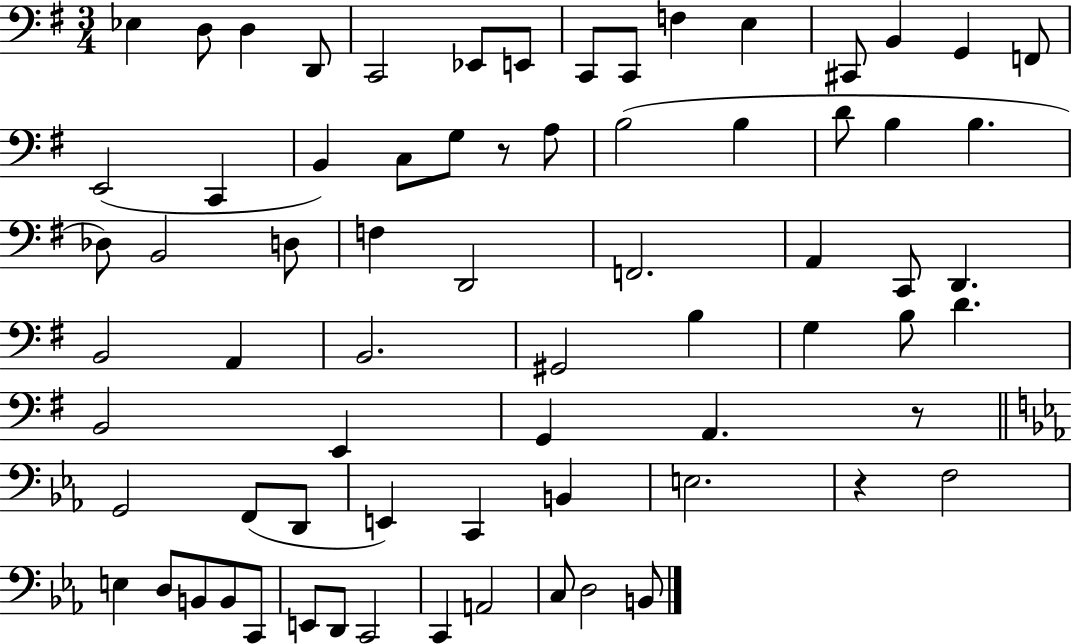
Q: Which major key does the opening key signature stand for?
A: G major